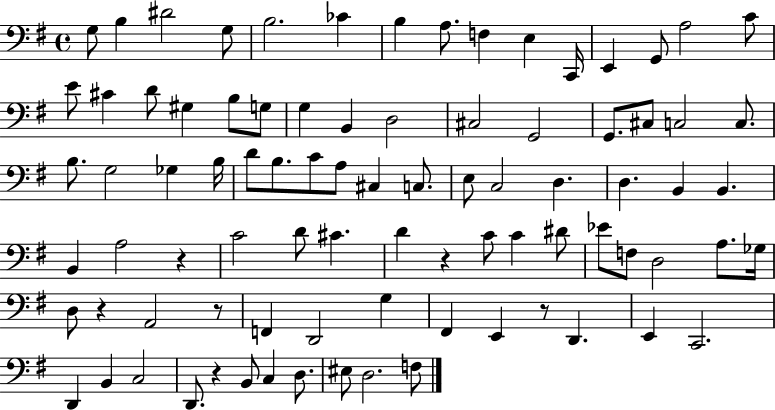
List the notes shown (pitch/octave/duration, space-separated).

G3/e B3/q D#4/h G3/e B3/h. Cb4/q B3/q A3/e. F3/q E3/q C2/s E2/q G2/e A3/h C4/e E4/e C#4/q D4/e G#3/q B3/e G3/e G3/q B2/q D3/h C#3/h G2/h G2/e. C#3/e C3/h C3/e. B3/e. G3/h Gb3/q B3/s D4/e B3/e. C4/e A3/e C#3/q C3/e. E3/e C3/h D3/q. D3/q. B2/q B2/q. B2/q A3/h R/q C4/h D4/e C#4/q. D4/q R/q C4/e C4/q D#4/e Eb4/e F3/e D3/h A3/e. Gb3/s D3/e R/q A2/h R/e F2/q D2/h G3/q F#2/q E2/q R/e D2/q. E2/q C2/h. D2/q B2/q C3/h D2/e. R/q B2/e C3/q D3/e. E#3/e D3/h. F3/e